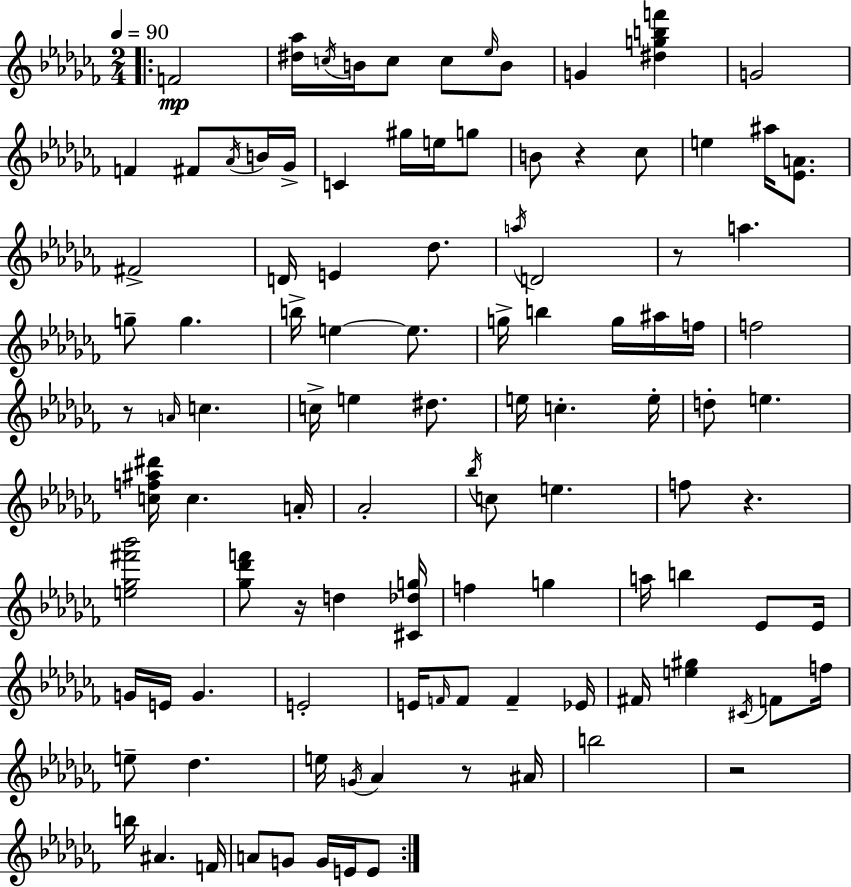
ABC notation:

X:1
T:
M:2/4
L:1/8
Q:1/4=90
K:Abm
|: !mp!=F4 | [^da]/2 {/=c/2} =B/2 =c =c {e/2} =B | =G2 [^d=g=b=f']2 | =G4 |
=F2 ^F {/A/2} =B/2 !accent!G/2 | =C2 ^g/2 =e/2 =g | =B z2 c | =e2 ^a/2 [_E=A]3/2 |
!accent!^F4 | =D/2 =E2 _d3/2 | {/=a/2} =D4 | z =a3 |
!tenuto!=g =g3 | !accent!=b/2 =e2- =e3/2 | !accent!=g/2 =b2 =g/2 ^a/2 =f/2 | =f4 |
z {=A/2} =c3 | !accent!=c/2 =e2 ^d3/2 | =e/2 .=c3 .=e/2 | .=d =e3 |
[=c=f^a^d']/2 =c3 .=A/2 | .A4 | {/b/2} =c =e3 | =f z3 |
[=eg^f'b']4 | [gd'=f'] z/2 =d2 [^C_d=g]/2 | =f2 =g2 | =a/2 =b2 E E/2 |
=G/2 =E/2 =G3 | .=E4 | =E/2 {=F/2} =F !tenuto!=F2 _E/2 | ^F/2 [=e^g]2 {/^C/2} =F =f/2 |
!tenuto!=e d3 | =e/2 {/=G/2} A2 z ^A/2 | =b4 | z4 |
=b/2 ^A3 =F/2 | =A =G =G/2 =E/2 =E :|